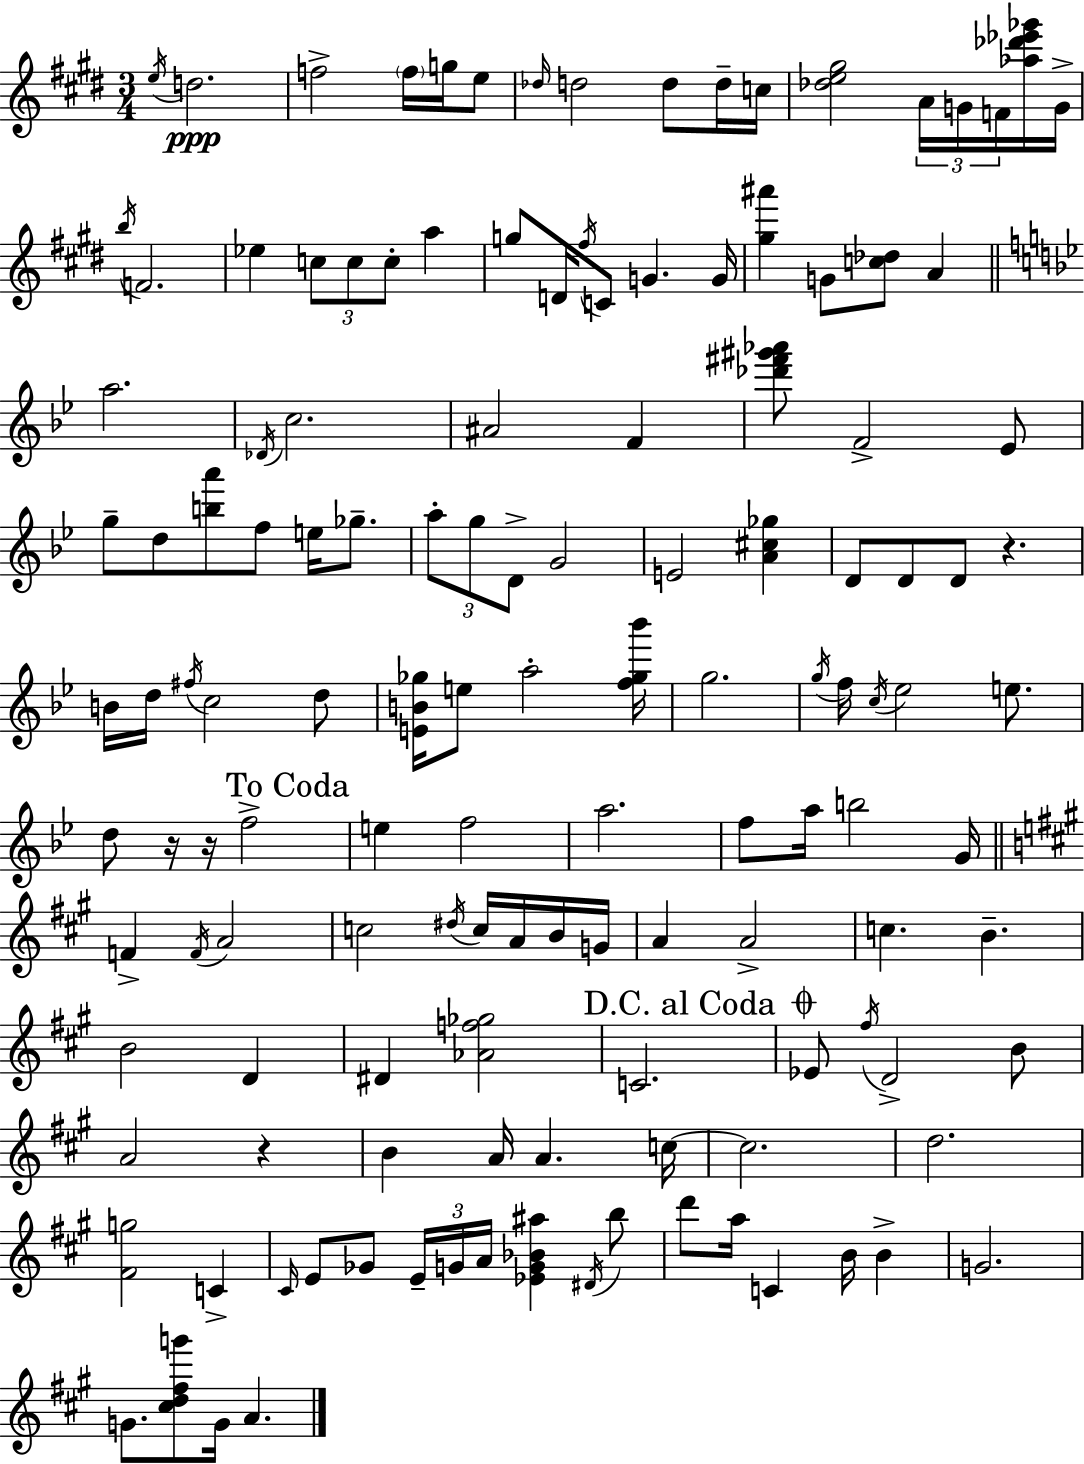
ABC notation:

X:1
T:
M:3/4
L:1/8
K:E
{/e/2} !ppp!=d6 | !accent!=f4 =f/2 =g/2 e | {_d/2} =d4 =d !tenuto!=d/2 =c/2 | [_deg]4 (3A/2 =G/2 =F/2 [_a_d'_e'_g']/2 !accent!=G/2 |
{/b/2} =F6 | _e2 (3=c =c .=c a2 | =g =D/2 {/f/2} =C =G3 =G/2 | [g^a']2 =G [=c_d] =A2 ||
K:Bb
a6 | {/_D/2} c6 | ^A4 F2 | [_d'^f'^g'_a'] !accent!=F4 E |
!tenuto!g d [=ba'] f =e/2 !tenuto!_g3/2 | (3.a g !accent!D G4 | =E4 [A^c_g]2 | D D D z3 |
=B/2 d/2 {/^f/2} c4 d | [=E=B_g]/2 =e .a4 [f_g_b']/2 | g6 | {/g/2} f/2 {/c/2} e4 =e3/2 |
d z/2 z/2 !accent!f4 "^To Coda"| =e2 f4 | a6 | f a/2 =b4 G/2 ||
K:A
!accent!=F2 {/=F/2} A4 | =c4 {/^d/2} =c/2 A/2 B/2 =G/2 | A2 !accent!A4 | =c3 !tenuto!B3 |
B4 D2 | ^D2 [_A=f_g]4 | =C6 "^D.C. al Coda"| !coda!_E {/f/2} !accent!D4 B |
A4 z2 | B2 A/2 A3 =c/2- | =c6 | d6 |
[F=g]4 !accent!=C2 | {C/2} E _G (3!tenuto!E/2 =G/2 A/2 [_E=G_B^a]2 {/^D/2} =b | d' a/2 =C2 B/2 !accent!B2 | =G6 |
=G3/2 [cdf=g'] =G/2 A3 |]